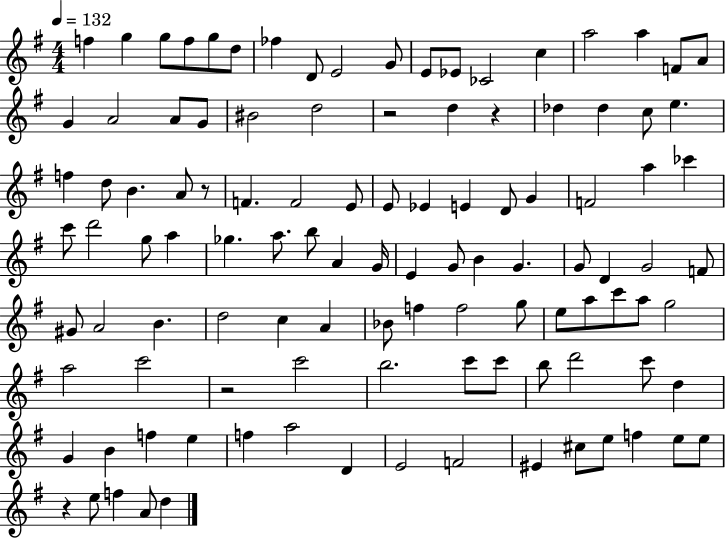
F5/q G5/q G5/e F5/e G5/e D5/e Fb5/q D4/e E4/h G4/e E4/e Eb4/e Cb4/h C5/q A5/h A5/q F4/e A4/e G4/q A4/h A4/e G4/e B#4/h D5/h R/h D5/q R/q Db5/q Db5/q C5/e E5/q. F5/q D5/e B4/q. A4/e R/e F4/q. F4/h E4/e E4/e Eb4/q E4/q D4/e G4/q F4/h A5/q Cb6/q C6/e D6/h G5/e A5/q Gb5/q. A5/e. B5/e A4/q G4/s E4/q G4/e B4/q G4/q. G4/e D4/q G4/h F4/e G#4/e A4/h B4/q. D5/h C5/q A4/q Bb4/e F5/q F5/h G5/e E5/e A5/e C6/e A5/e G5/h A5/h C6/h R/h C6/h B5/h. C6/e C6/e B5/e D6/h C6/e D5/q G4/q B4/q F5/q E5/q F5/q A5/h D4/q E4/h F4/h E#4/q C#5/e E5/e F5/q E5/e E5/e R/q E5/e F5/q A4/e D5/q